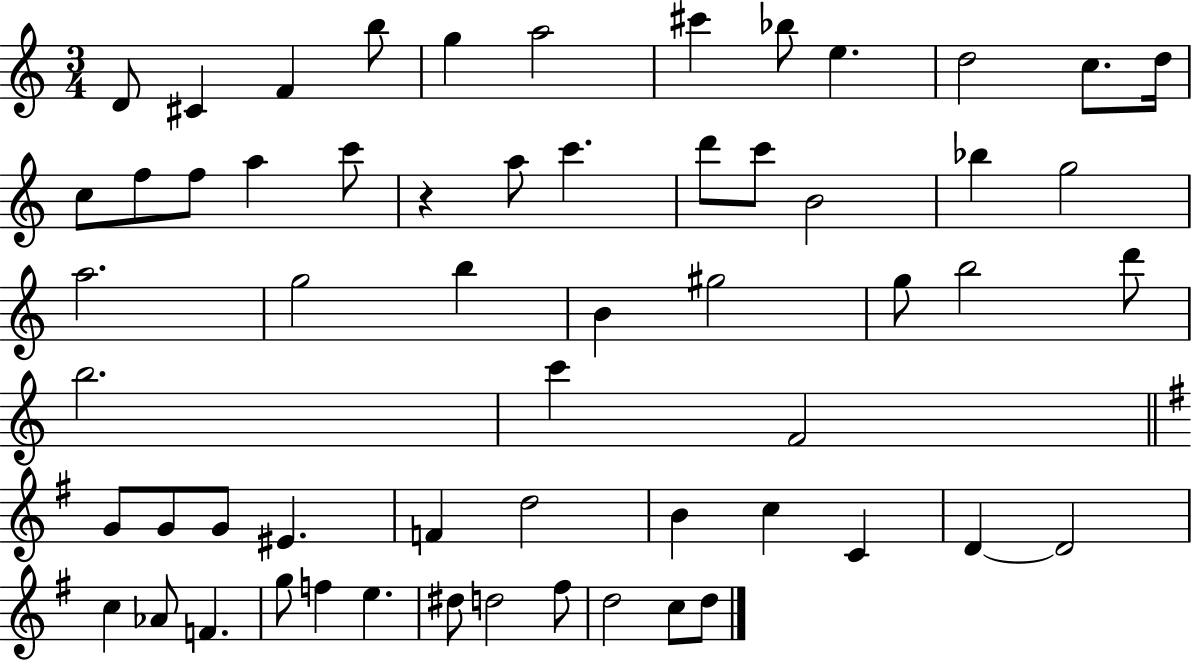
{
  \clef treble
  \numericTimeSignature
  \time 3/4
  \key c \major
  d'8 cis'4 f'4 b''8 | g''4 a''2 | cis'''4 bes''8 e''4. | d''2 c''8. d''16 | \break c''8 f''8 f''8 a''4 c'''8 | r4 a''8 c'''4. | d'''8 c'''8 b'2 | bes''4 g''2 | \break a''2. | g''2 b''4 | b'4 gis''2 | g''8 b''2 d'''8 | \break b''2. | c'''4 f'2 | \bar "||" \break \key e \minor g'8 g'8 g'8 eis'4. | f'4 d''2 | b'4 c''4 c'4 | d'4~ d'2 | \break c''4 aes'8 f'4. | g''8 f''4 e''4. | dis''8 d''2 fis''8 | d''2 c''8 d''8 | \break \bar "|."
}